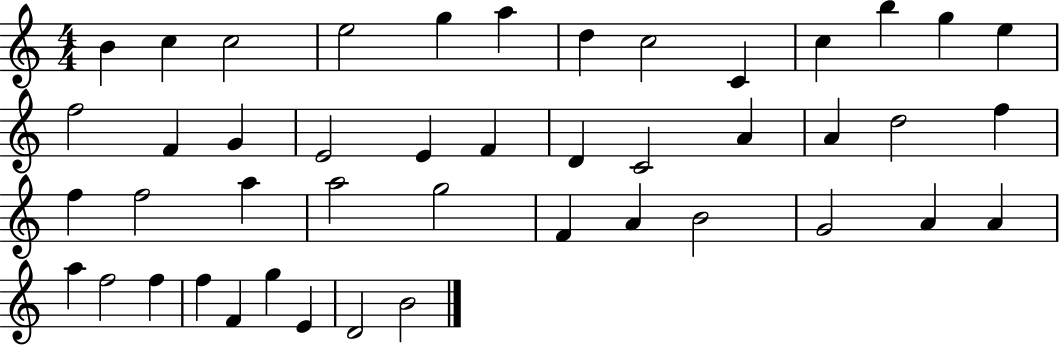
B4/q C5/q C5/h E5/h G5/q A5/q D5/q C5/h C4/q C5/q B5/q G5/q E5/q F5/h F4/q G4/q E4/h E4/q F4/q D4/q C4/h A4/q A4/q D5/h F5/q F5/q F5/h A5/q A5/h G5/h F4/q A4/q B4/h G4/h A4/q A4/q A5/q F5/h F5/q F5/q F4/q G5/q E4/q D4/h B4/h